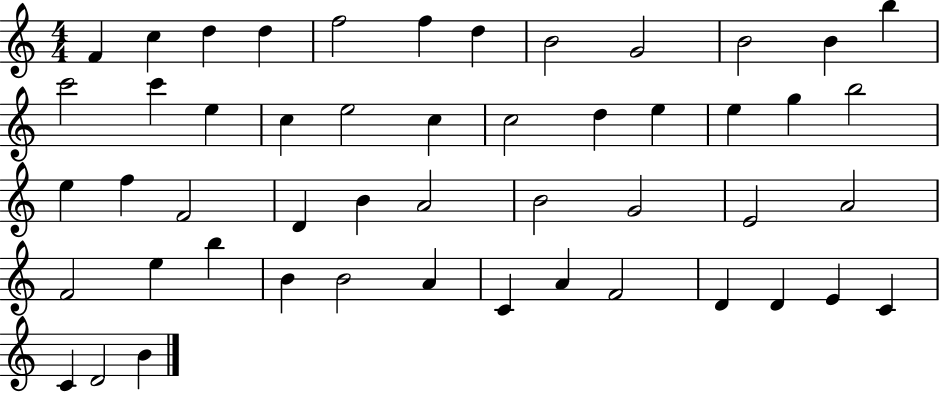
F4/q C5/q D5/q D5/q F5/h F5/q D5/q B4/h G4/h B4/h B4/q B5/q C6/h C6/q E5/q C5/q E5/h C5/q C5/h D5/q E5/q E5/q G5/q B5/h E5/q F5/q F4/h D4/q B4/q A4/h B4/h G4/h E4/h A4/h F4/h E5/q B5/q B4/q B4/h A4/q C4/q A4/q F4/h D4/q D4/q E4/q C4/q C4/q D4/h B4/q